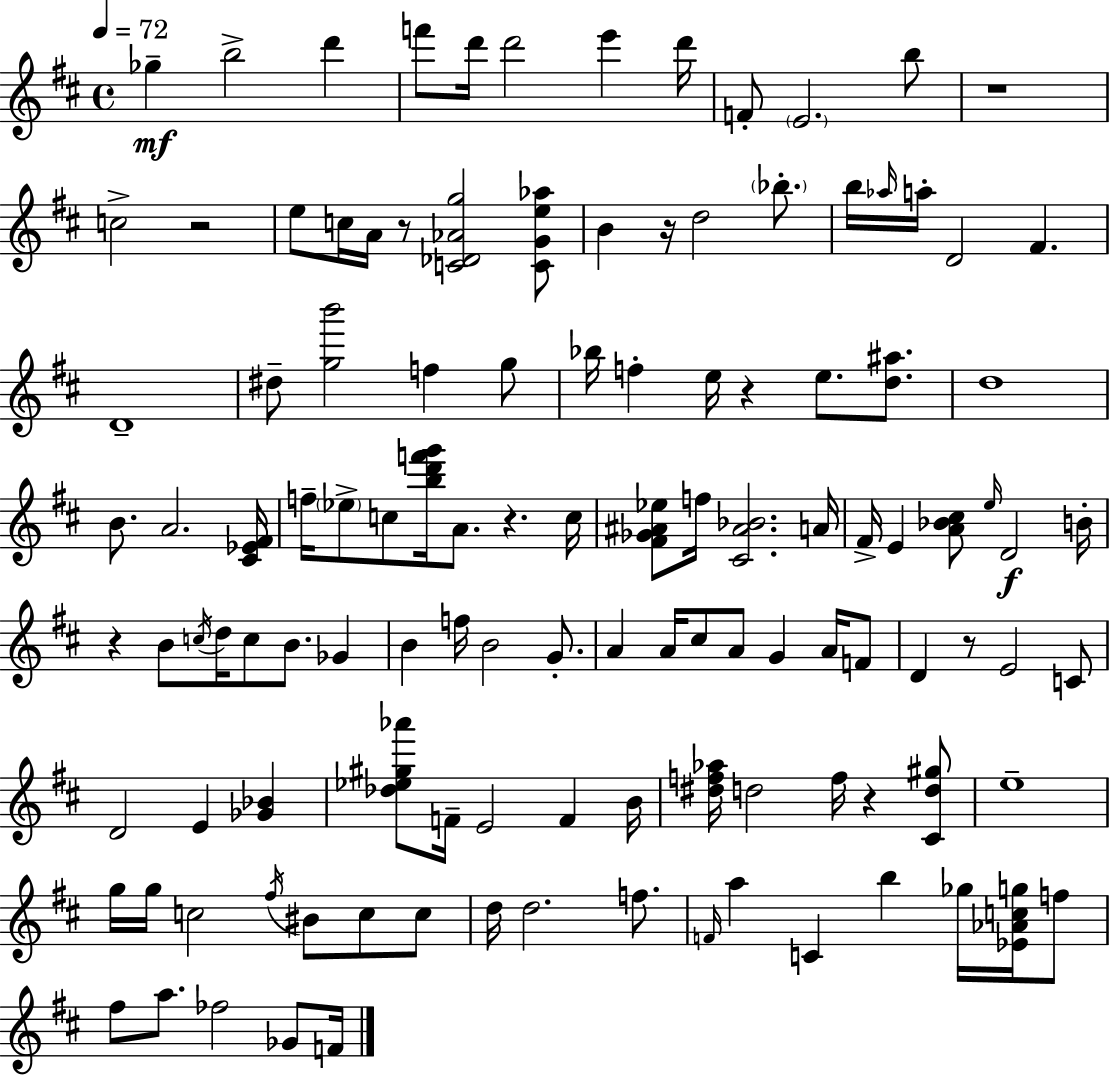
{
  \clef treble
  \time 4/4
  \defaultTimeSignature
  \key d \major
  \tempo 4 = 72
  ges''4--\mf b''2-> d'''4 | f'''8 d'''16 d'''2 e'''4 d'''16 | f'8-. \parenthesize e'2. b''8 | r1 | \break c''2-> r2 | e''8 c''16 a'16 r8 <c' des' aes' g''>2 <c' g' e'' aes''>8 | b'4 r16 d''2 \parenthesize bes''8.-. | b''16 \grace { aes''16 } a''16-. d'2 fis'4. | \break d'1-- | dis''8-- <g'' b'''>2 f''4 g''8 | bes''16 f''4-. e''16 r4 e''8. <d'' ais''>8. | d''1 | \break b'8. a'2. <cis' ees' fis'>16 | f''16-- \parenthesize ees''8-> c''8 <b'' d''' f''' g'''>16 a'8. r4. c''16 | <fis' ges' ais' ees''>8 f''16 <cis' ais' bes'>2. a'16 | fis'16-> e'4 <a' bes' cis''>8 \grace { e''16 } d'2\f b'16-. | \break r4 b'8 \acciaccatura { c''16 } d''16 c''8 b'8. ges'4 | b'4 f''16 b'2 g'8.-. | a'4 a'16 cis''8 a'8 g'4 a'16 f'8 | d'4 r8 e'2 c'8 | \break d'2 e'4 <ges' bes'>4 | <des'' ees'' gis'' aes'''>8 f'16-- e'2 f'4 b'16 | <dis'' f'' aes''>16 d''2 f''16 r4 <cis' d'' gis''>8 | e''1-- | \break g''16 g''16 c''2 \acciaccatura { fis''16 } bis'8 c''8 c''8 | d''16 d''2. f''8. | \grace { f'16 } a''4 c'4 b''4 ges''16 <ees' aes' c'' g''>16 f''8 | fis''8 a''8. fes''2 ges'8 f'16 | \break \bar "|."
}